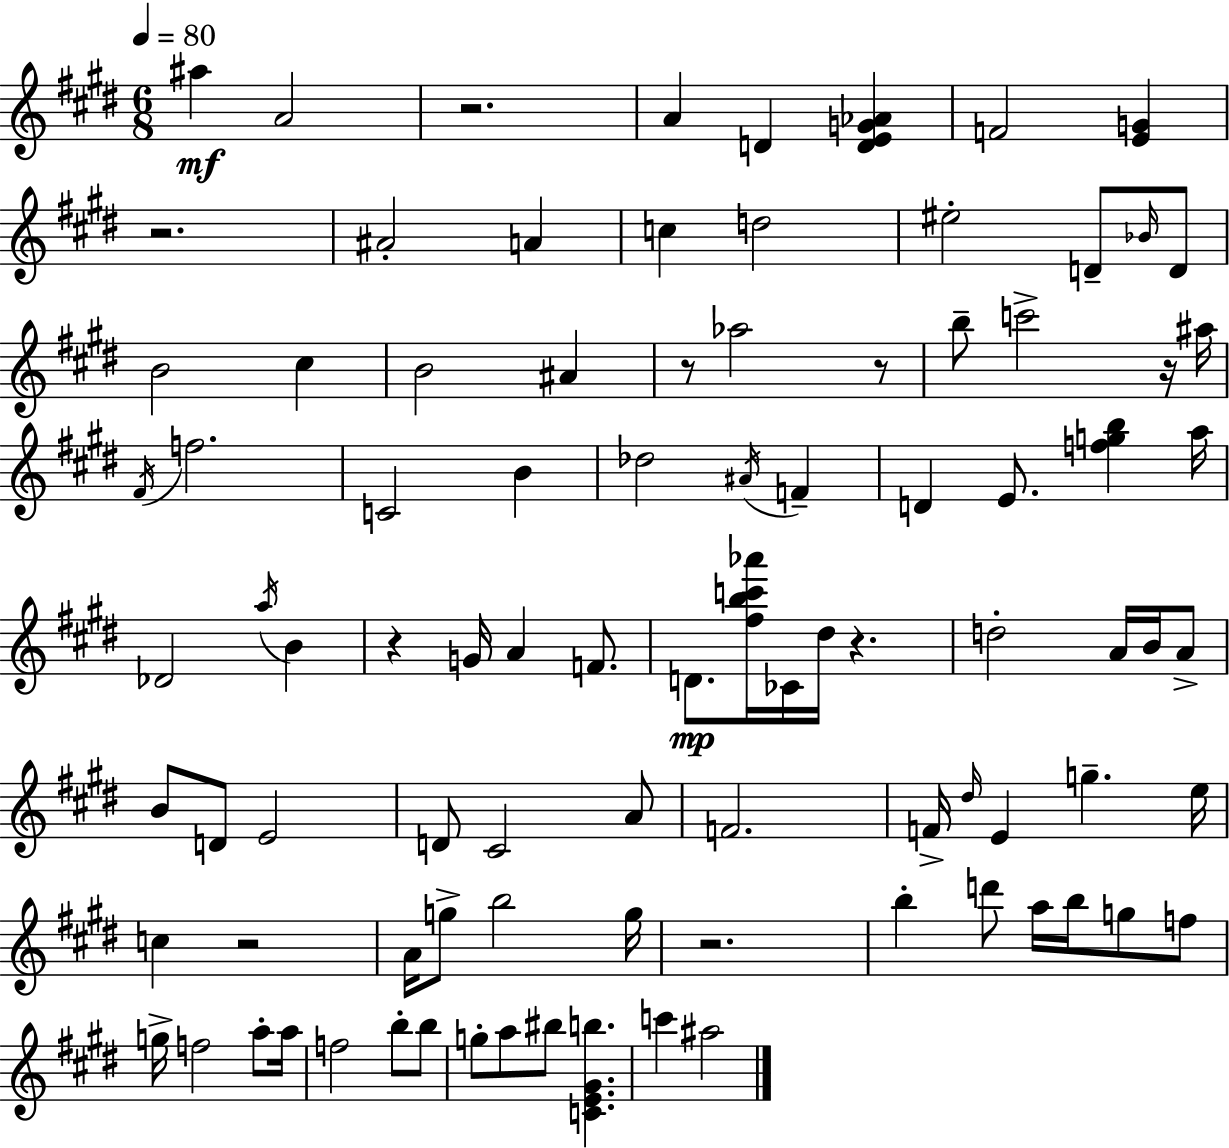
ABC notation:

X:1
T:
M:6/8
L:1/8
Q:1/4=80
K:E
!mf!^a2 =A4 | z6 | A2 =D2 [=DE=G_A]2 | =F4 [E=G]2 |
z6 | .^A4 =A2 | =c2 =d4 | .^e4 !tenuto!=D {_B/2} =D |
B4 c2 | B4 ^A2 | z _a4 z | !tenuto!b !accent!=c'4 z/2 ^a/2 |
{/F/2} =f6 | =C4 B2 | _d4 {/^A/2} !tenuto!=F2 | =D2 E3/2 [=f=gb]2 a/2 |
_D4 {/a/2} B2 | z2 =G/2 A2 =F3/2 | !mp!=D3/2 [fb=c'_a']/2 _C/2 ^d/2 z3 | .=d4 A/2 B/2 !accent!A |
B =D E4 | =D C4 A | =F6 | !accent!=F/2 {d/2} E2 !tenuto!=g3 e/2 |
=c2 z4 | A/2 !accent!=g b4 =g/2 | z6 | .b2 =d' a/2 b/2 =g =f |
!accent!=g/2 =f4 .a a/2 | =f4 .b b | .=g a ^b [=CE^G=b]3 | =c'2 ^a4 |]